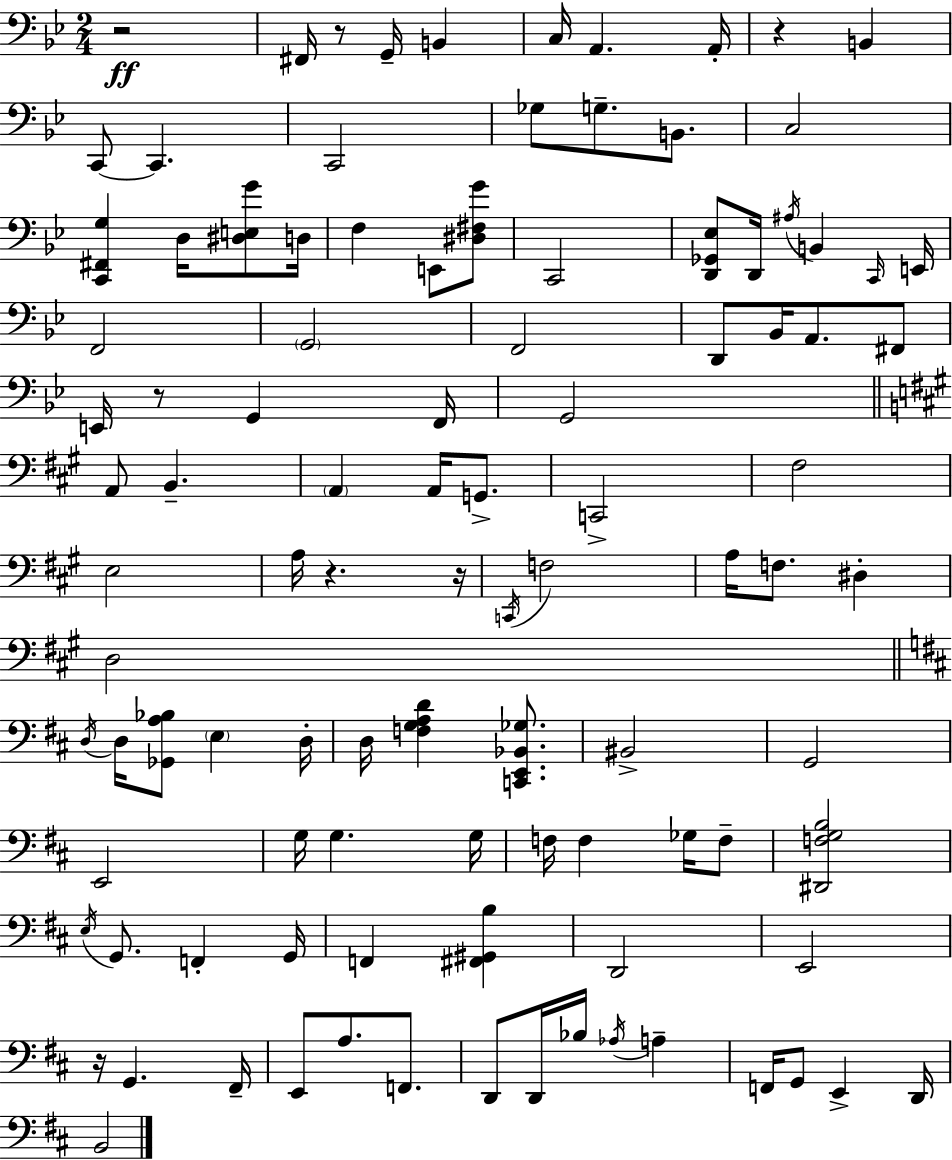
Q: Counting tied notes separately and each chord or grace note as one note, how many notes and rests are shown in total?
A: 103